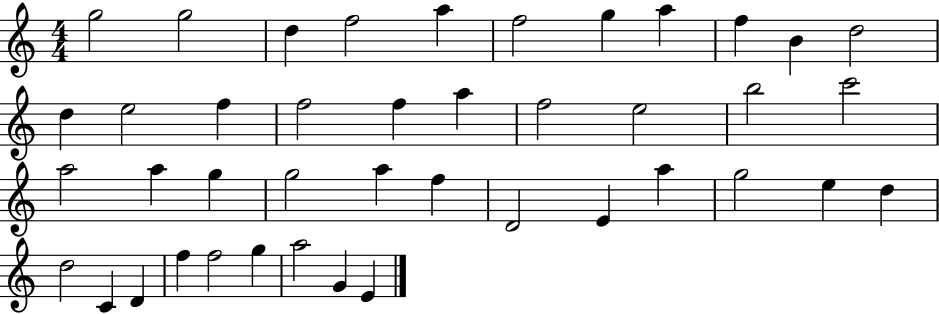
X:1
T:
M:4/4
L:1/8
K:C
g4 g4 | d2 f4 a2 | f4 g2 a2 | f2 B2 d4 |
d2 e4 f2 | f4 f2 a2 | f4 e4 | b4 c'4 |
a4 a2 g2 | g4 a2 f2 | D4 E2 a2 | g4 e2 d2 |
d4 C2 D2 | f2 f4 g2 | a4 G2 E2 |]